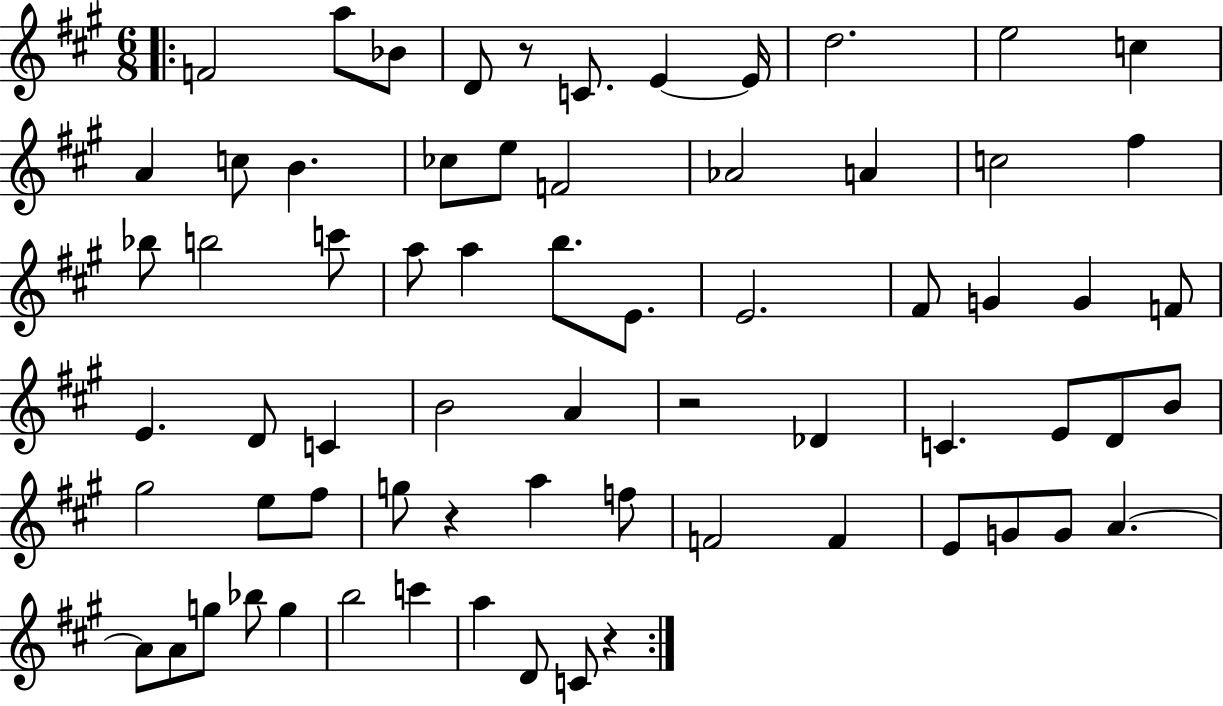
{
  \clef treble
  \numericTimeSignature
  \time 6/8
  \key a \major
  \repeat volta 2 { \bar ".|:" f'2 a''8 bes'8 | d'8 r8 c'8. e'4~ e'16 | d''2. | e''2 c''4 | \break a'4 c''8 b'4. | ces''8 e''8 f'2 | aes'2 a'4 | c''2 fis''4 | \break bes''8 b''2 c'''8 | a''8 a''4 b''8. e'8. | e'2. | fis'8 g'4 g'4 f'8 | \break e'4. d'8 c'4 | b'2 a'4 | r2 des'4 | c'4. e'8 d'8 b'8 | \break gis''2 e''8 fis''8 | g''8 r4 a''4 f''8 | f'2 f'4 | e'8 g'8 g'8 a'4.~ | \break a'8 a'8 g''8 bes''8 g''4 | b''2 c'''4 | a''4 d'8 c'8 r4 | }
}